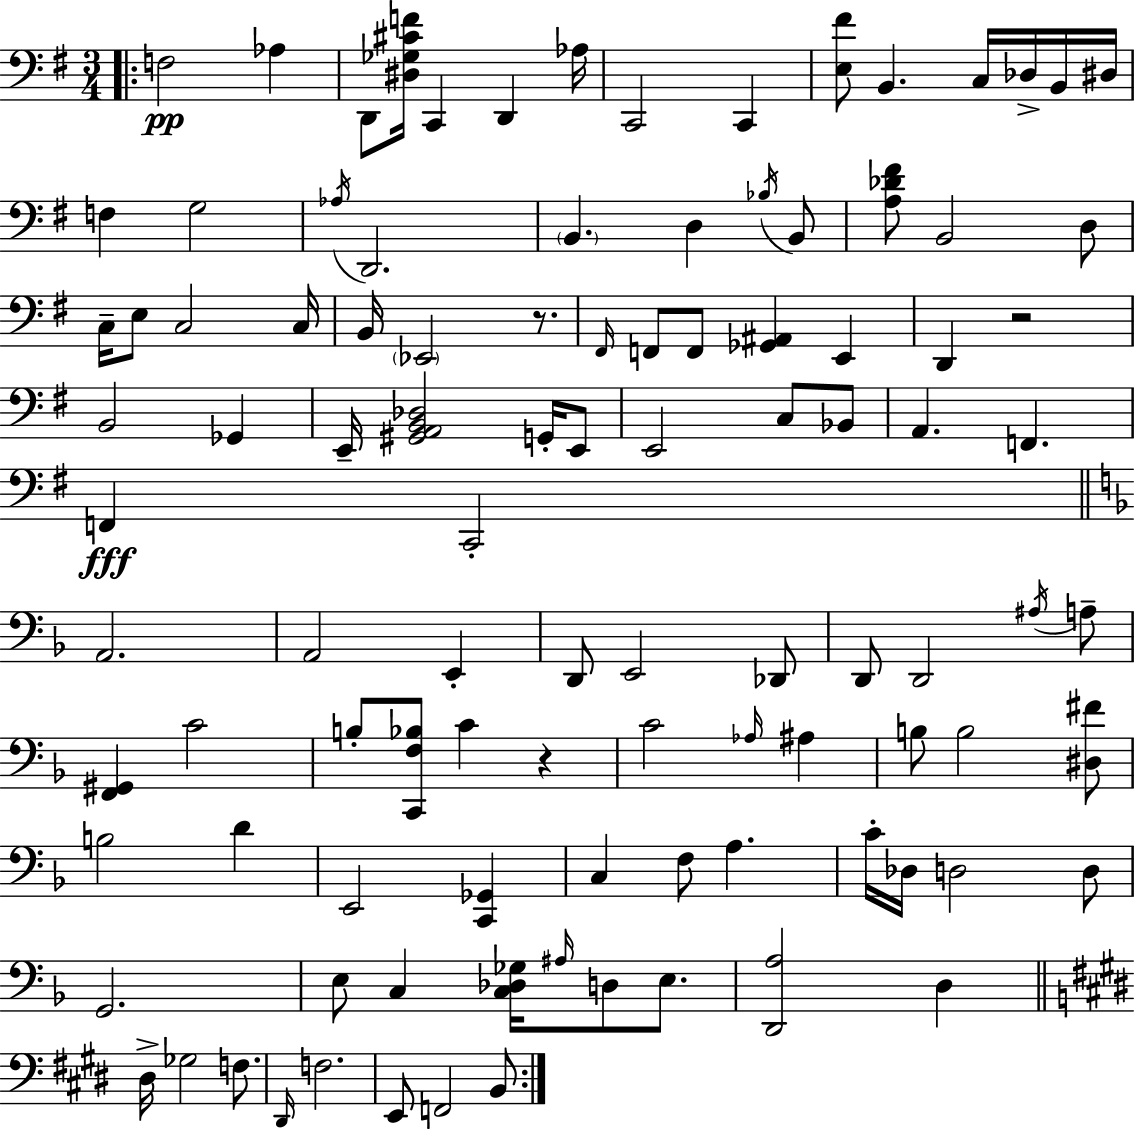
F3/h Ab3/q D2/e [D#3,Gb3,C#4,F4]/s C2/q D2/q Ab3/s C2/h C2/q [E3,F#4]/e B2/q. C3/s Db3/s B2/s D#3/s F3/q G3/h {Ab3/s} D2/h. B2/q. D3/q {Bb3/s} B2/e [A3,Db4,F#4]/e B2/h D3/e C3/s E3/e C3/h C3/s B2/s Eb2/h R/e. {F#2/s} F2/e F2/e [Gb2,A#2]/q E2/q D2/q R/h B2/h Gb2/q E2/s [G#2,A2,B2,Db3]/h G2/s E2/e E2/h C3/e Bb2/e A2/q. F2/q. F2/q C2/h A2/h. A2/h E2/q D2/e E2/h Db2/e D2/e D2/h {A#3/s} A3/e [F2,G#2]/q C4/h B3/e [C2,F3,Bb3]/e C4/q R/q C4/h {Ab3/s} A#3/q B3/e B3/h [D#3,F#4]/e B3/h D4/q E2/h [C2,Gb2]/q C3/q F3/e A3/q. C4/s Db3/s D3/h D3/e G2/h. E3/e C3/q [C3,Db3,Gb3]/s {A#3/s} D3/e E3/e. [D2,A3]/h D3/q D#3/s Gb3/h F3/e. {D#2/s} F3/h. E2/e F2/h B2/e